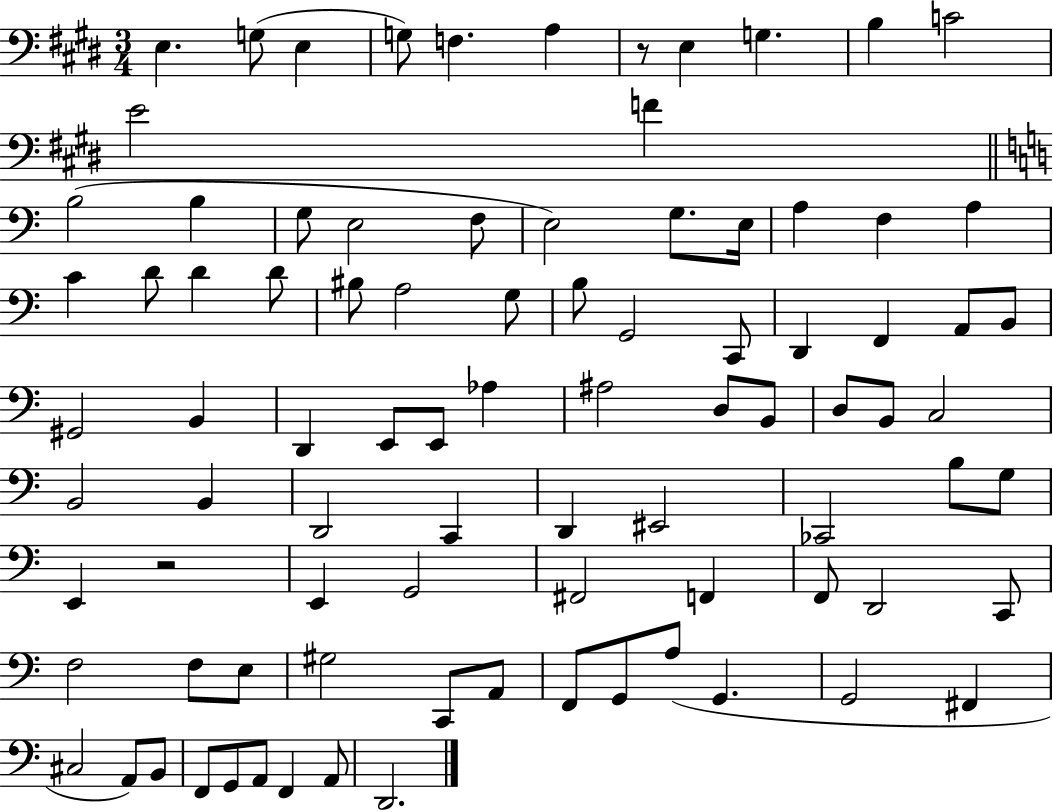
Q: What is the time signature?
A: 3/4